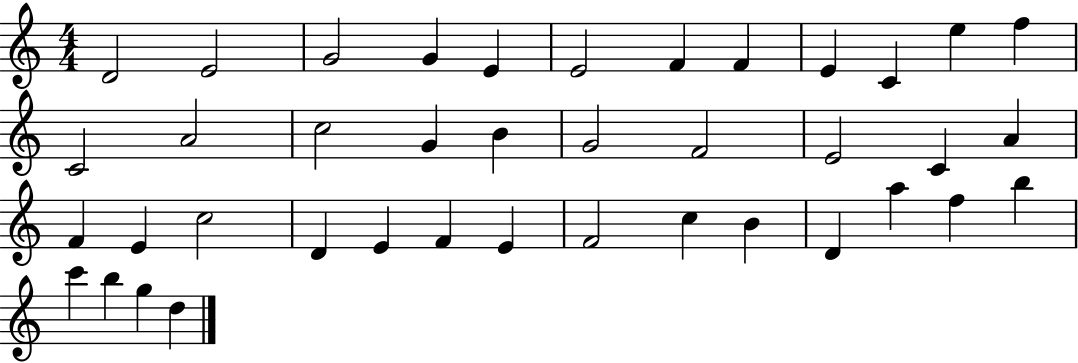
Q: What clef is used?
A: treble